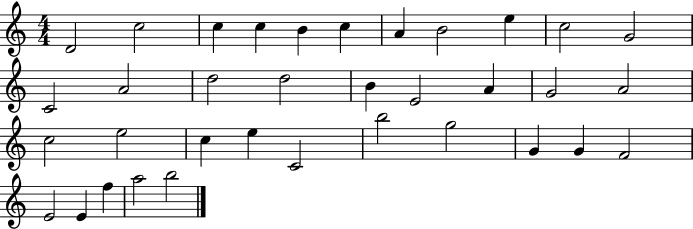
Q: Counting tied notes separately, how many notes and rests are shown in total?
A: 35